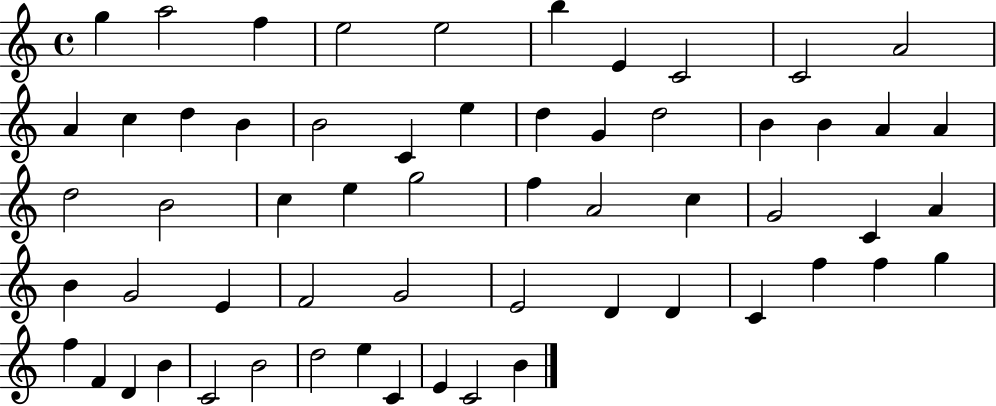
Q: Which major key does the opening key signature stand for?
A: C major